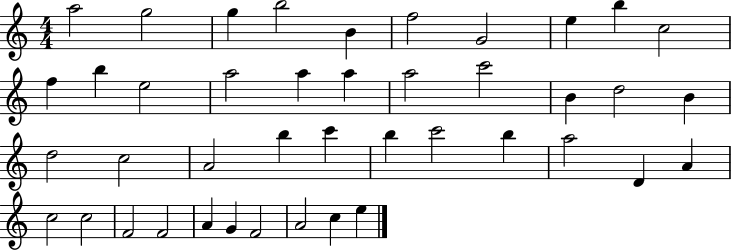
{
  \clef treble
  \numericTimeSignature
  \time 4/4
  \key c \major
  a''2 g''2 | g''4 b''2 b'4 | f''2 g'2 | e''4 b''4 c''2 | \break f''4 b''4 e''2 | a''2 a''4 a''4 | a''2 c'''2 | b'4 d''2 b'4 | \break d''2 c''2 | a'2 b''4 c'''4 | b''4 c'''2 b''4 | a''2 d'4 a'4 | \break c''2 c''2 | f'2 f'2 | a'4 g'4 f'2 | a'2 c''4 e''4 | \break \bar "|."
}